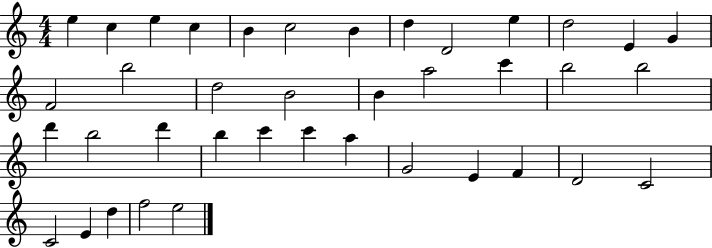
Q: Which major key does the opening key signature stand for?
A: C major